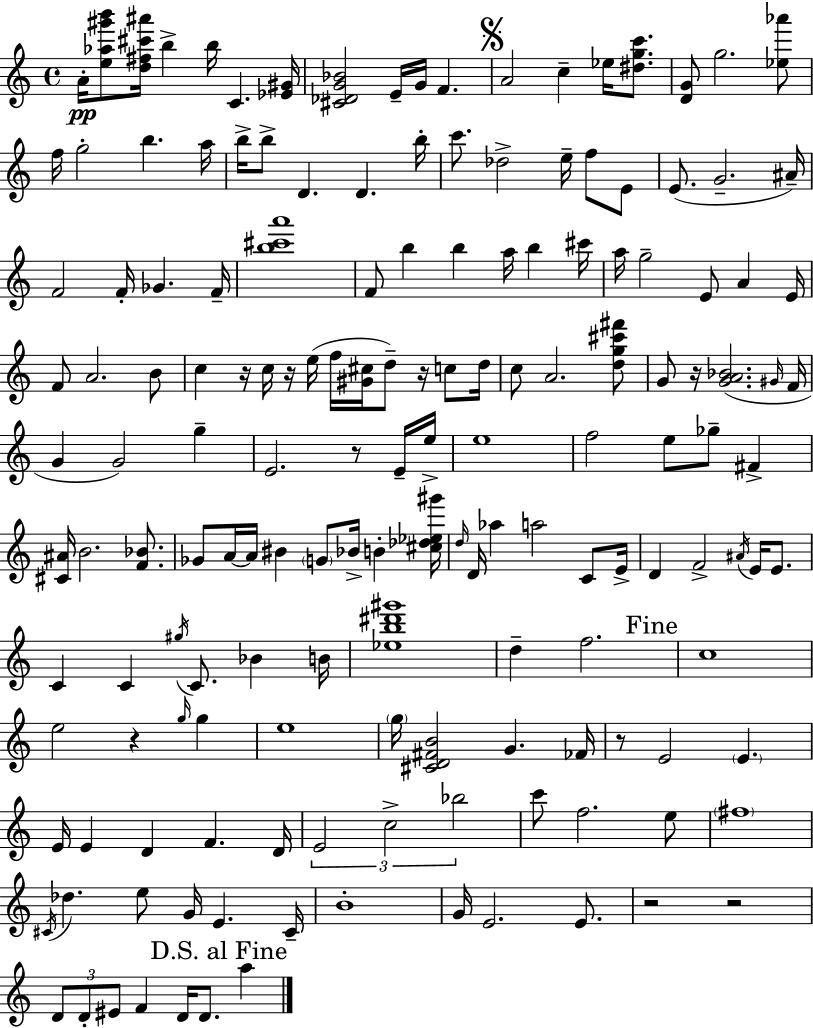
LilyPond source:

{
  \clef treble
  \time 4/4
  \defaultTimeSignature
  \key a \minor
  a'16-.\pp <e'' aes'' gis''' b'''>8 <d'' fis'' cis''' ais'''>16 b''4-> b''16 c'4. <ees' gis'>16 | <cis' des' g' bes'>2 e'16-- g'16 f'4. | \mark \markup { \musicglyph "scripts.segno" } a'2 c''4-- ees''16 <dis'' g'' c'''>8. | <d' g'>8 g''2. <ees'' aes'''>8 | \break f''16 g''2-. b''4. a''16 | b''16-> b''8-> d'4. d'4. b''16-. | c'''8. des''2-> e''16-- f''8 e'8 | e'8.( g'2.-- ais'16--) | \break f'2 f'16-. ges'4. f'16-- | <b'' cis''' a'''>1 | f'8 b''4 b''4 a''16 b''4 cis'''16 | a''16 g''2-- e'8 a'4 e'16 | \break f'8 a'2. b'8 | c''4 r16 c''16 r16 e''16( f''16 <gis' cis''>16 d''8--) r16 c''8 d''16 | c''8 a'2. <d'' g'' cis''' fis'''>8 | g'8 r16 <g' a' bes'>2.( \grace { gis'16 } f'16 | \break g'4 g'2) g''4-- | e'2. r8 e'16-- e''16-> | e''1 | f''2 e''8 ges''8-- fis'4-> | \break <cis' ais'>16 b'2. <f' bes'>8. | ges'8 a'16~ a'16 bis'4 \parenthesize g'8 bes'16-> b'4-. <cis'' des'' ees'' gis'''>16 | \grace { d''16 } d'16 aes''4 a''2 c'8 e'16-> | d'4 f'2-> \acciaccatura { ais'16 } e'16 e'8. | \break c'4 c'4 \acciaccatura { gis''16 } c'8. bes'4 b'16 | <ees'' b'' dis''' gis'''>1 | d''4-- f''2. | \once \override Score.RehearsalMark.break-visibility = #begin-of-line-invisible \once \override Score.RehearsalMark.self-alignment-X = #RIGHT \mark "Fine" c''1 | \break e''2 r4 \grace { g''16 } g''4 | e''1 | \parenthesize g''16 <cis' d' fis' b'>2 g'4. fes'16 | r8 e'2 \parenthesize e'4. | \break e'16 e'4 d'4 f'4. d'16 | \tuplet 3/2 { e'2 c''2-> bes''2 } | c'''8 f''2. e''8 | \parenthesize fis''1 | \break \acciaccatura { cis'16 } des''4. e''8 g'16 e'4. cis'16-- | b'1-. | g'16 e'2. e'8. | r2 r2 | \break \tuplet 3/2 { d'8 d'8-. eis'8 } f'4 d'16 d'8. a''4 | \once \override Score.RehearsalMark.break-visibility = #begin-of-line-invisible \once \override Score.RehearsalMark.self-alignment-X = #RIGHT \mark "D.S. al Fine" \bar "|."
}